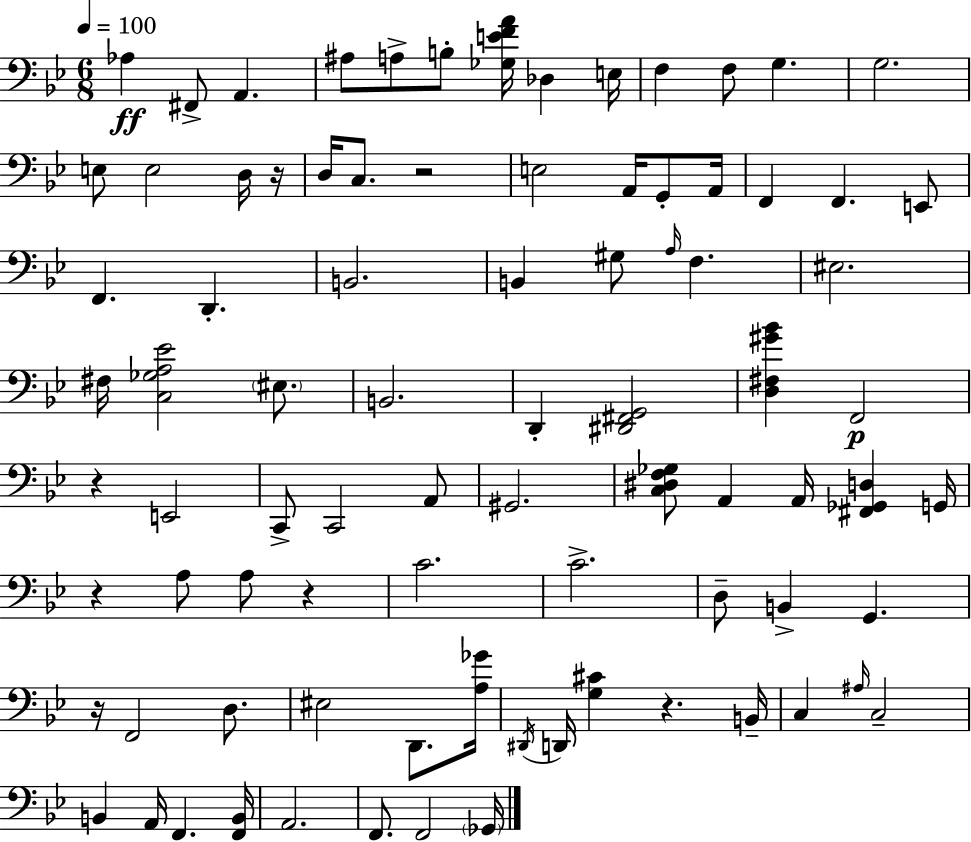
{
  \clef bass
  \numericTimeSignature
  \time 6/8
  \key bes \major
  \tempo 4 = 100
  aes4\ff fis,8-> a,4. | ais8 a8-> b8-. <ges e' f' a'>16 des4 e16 | f4 f8 g4. | g2. | \break e8 e2 d16 r16 | d16 c8. r2 | e2 a,16 g,8-. a,16 | f,4 f,4. e,8 | \break f,4. d,4.-. | b,2. | b,4 gis8 \grace { a16 } f4. | eis2. | \break fis16 <c ges a ees'>2 \parenthesize eis8. | b,2. | d,4-. <dis, fis, g,>2 | <d fis gis' bes'>4 f,2\p | \break r4 e,2 | c,8-> c,2 a,8 | gis,2. | <c dis f ges>8 a,4 a,16 <fis, ges, d>4 g,16 | \break r4 a8 a8 r4 | c'2. | c'2.-> | d8-- b,4-> g,4. | \break r16 f,2 d8. | eis2 d,8. <a ges'>16 | \acciaccatura { dis,16 } d,16 <g cis'>4 r4. b,16-- | c4 \grace { ais16 } c2-- | \break b,4 a,16 f,4. <f, b,>16 | a,2. | f,8. f,2 \parenthesize ges,16 | \bar "|."
}